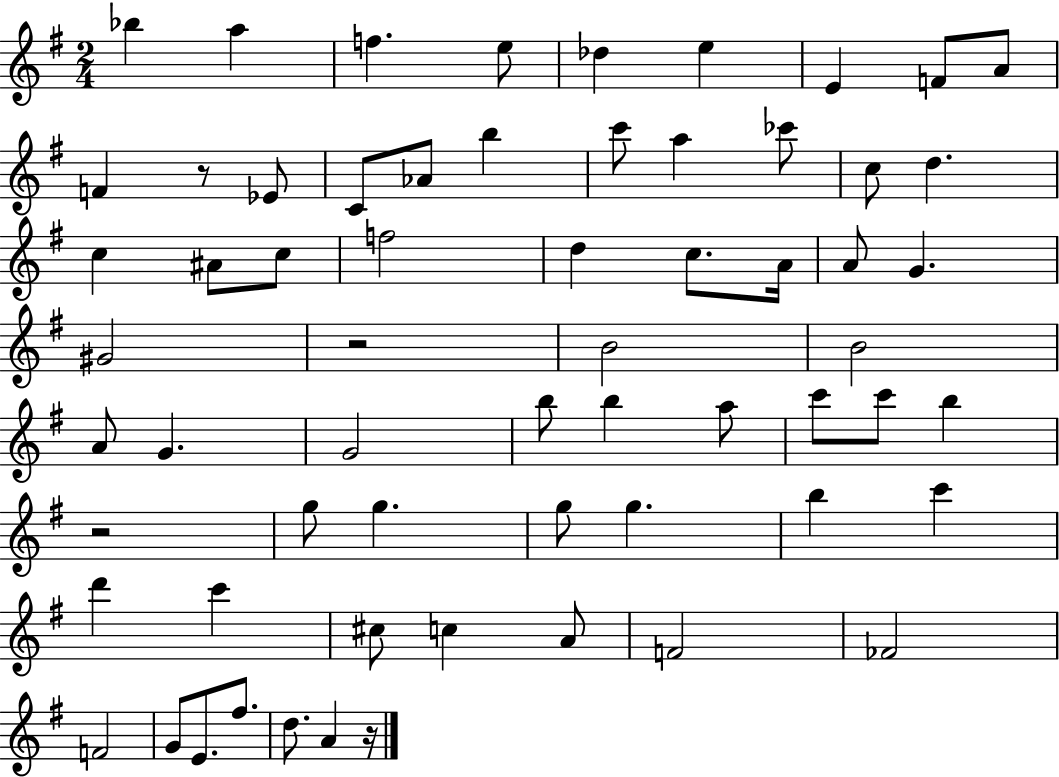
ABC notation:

X:1
T:
M:2/4
L:1/8
K:G
_b2 a2 | =f3 e | _d2 e2 | E2 =F A |
=F2 z _E | C _A b2 | c' a2 _c' | c d3 |
c2 ^A c | =f4 | d2 c3/2 A/2 | A G3 |
^G4 | z4 | B4 | B4 |
A G3 | G4 | b b2 a | c' c' b2 |
z4 | g g3 | g g3 | b2 c'2 |
d'2 c'2 | ^c =c2 A | =F4 | _F4 |
=F4 | G E3/2 f3/2 | d3/2 A2 z/2 |]